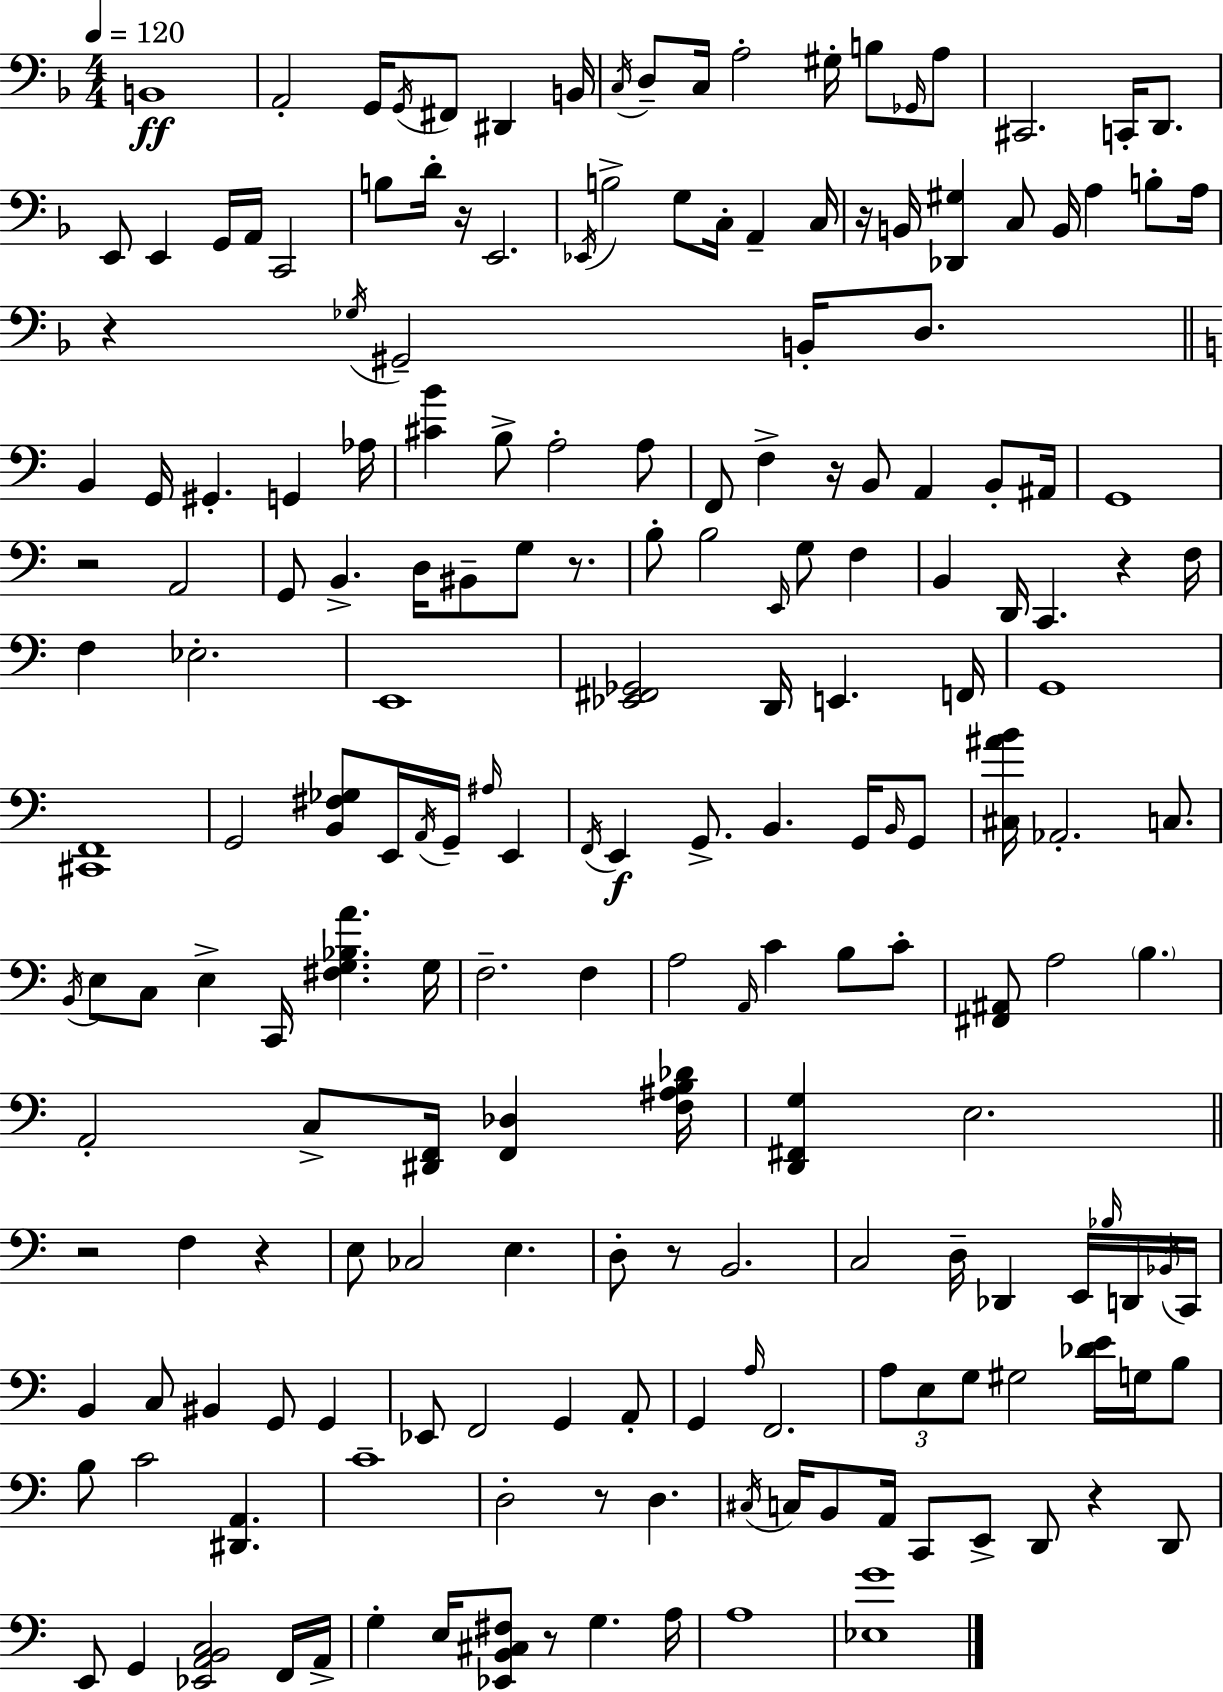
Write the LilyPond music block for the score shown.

{
  \clef bass
  \numericTimeSignature
  \time 4/4
  \key f \major
  \tempo 4 = 120
  b,1\ff | a,2-. g,16 \acciaccatura { g,16 } fis,8 dis,4 b,16 | \acciaccatura { c16 } d8-- c16 a2-. gis16-. b8 \grace { ges,16 } a8 | cis,2. c,16-. d,8. | \break e,8 e,4 g,16 a,16 c,2 | b8 d'16-. r16 e,2. | \acciaccatura { ees,16 } b2-> g8 c16-. a,4-- c16 | r16 b,16 <des, gis>4 c8 b,16 a4 b8-. a16 | \break r4 \acciaccatura { ges16 } gis,2-- b,16-. d8. | \bar "||" \break \key c \major b,4 g,16 gis,4.-. g,4 aes16 | <cis' b'>4 b8-> a2-. a8 | f,8 f4-> r16 b,8 a,4 b,8-. ais,16 | g,1 | \break r2 a,2 | g,8 b,4.-> d16 bis,8-- g8 r8. | b8-. b2 \grace { e,16 } g8 f4 | b,4 d,16 c,4. r4 f16 | \break f4 ees2.-. | e,1 | <ees, fis, ges,>2 d,16 e,4. f,16 | g,1 | \break <cis, f,>1 | g,2 <b, fis ges>8 e,16 \acciaccatura { a,16 } g,16-- \grace { ais16 } e,4 | \acciaccatura { f,16 } e,4\f g,8.-> b,4. g,16 \grace { b,16 } g,8 | <cis ais' b'>16 aes,2.-. c8. | \break \acciaccatura { b,16 } e8 c8 e4-> c,16 <fis g bes a'>4. g16 | f2.-- f4 | a2 \grace { a,16 } c'4 b8 c'8-. | <fis, ais,>8 a2 \parenthesize b4. | \break a,2-. c8-> <dis, f,>16 <f, des>4 <f ais b des'>16 | <d, fis, g>4 e2. | \bar "||" \break \key c \major r2 f4 r4 | e8 ces2 e4. | d8-. r8 b,2. | c2 d16-- des,4 e,16 \grace { bes16 } d,16 \acciaccatura { bes,16 } c,16 | \break b,4 c8 bis,4 g,8 g,4 | ees,8 f,2 g,4 a,8-. | g,4 \grace { a16 } f,2. | \tuplet 3/2 { a8 e8 g8 } gis2 <des' e'>16 g16 b8 | \break b8 c'2 <dis, a,>4. | c'1-- | d2-. r8 d4. | \acciaccatura { cis16 } c16 b,8 a,16 c,8 e,8-> d,8 r4 d,8 | \break e,8 g,4 <ees, a, b, c>2 f,16 a,16-> | g4-. e16 <ees, b, cis fis>8 r8 g4. a16 | a1 | <ees g'>1 | \break \bar "|."
}